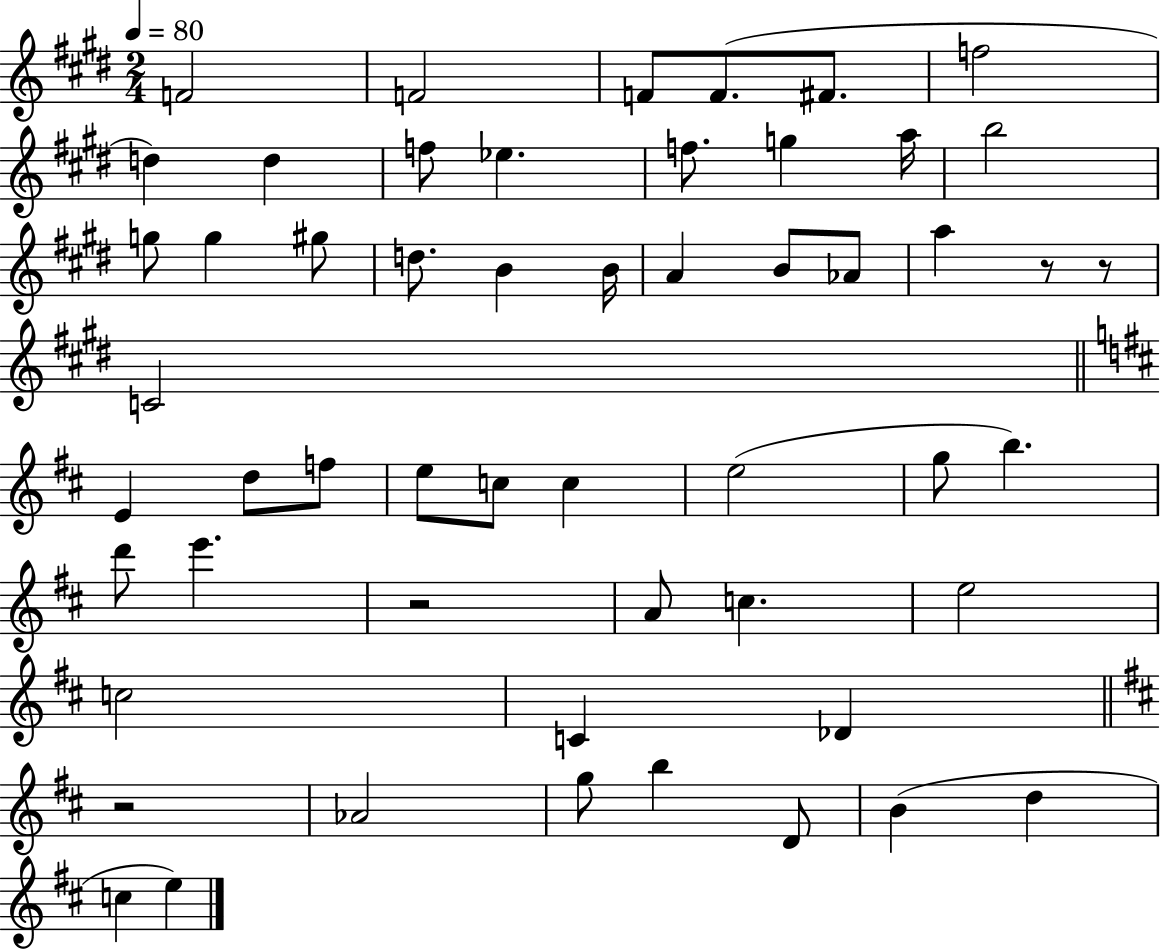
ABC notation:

X:1
T:
M:2/4
L:1/8
Q:1/4=80
K:E
=F4 | =F4 | =F (=F3/2 ^F3/2 | =f4 |
=d2) =d2 | =f _e3 | =f3/2 =g2 a/2 | b4 |
=g =g2 ^g | =d3/2 B2 B/2 | A2 B _A | a2 z z |
=C4 ||
K:D
E2 d =f | e =c =c2 | (e4 | g b3) |
d' e'3 | z4 | A =c3 | e4 |
=c4 | =C2 _D2 ||
K:Bm
z4 | _A4 | g b2 D | (B2 d2 |
=c2 e2) |]